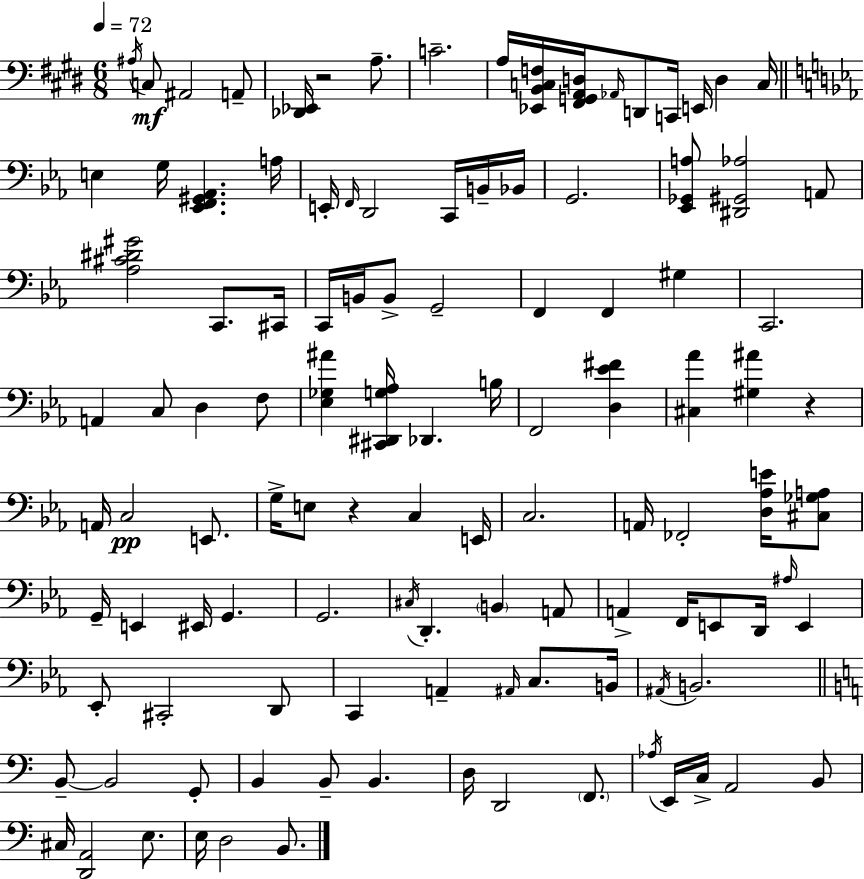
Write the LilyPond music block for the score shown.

{
  \clef bass
  \numericTimeSignature
  \time 6/8
  \key e \major
  \tempo 4 = 72
  \acciaccatura { ais16 }\mf c8 ais,2 a,8-- | <des, ees,>16 r2 a8.-- | c'2.-- | a16 <ees, b, c f>16 <fis, g, a, d>16 \grace { aes,16 } d,8 c,16 e,16 d4 c16 | \break \bar "||" \break \key ees \major e4 g16 <ees, f, gis, aes,>4. a16 | e,16-. \grace { f,16 } d,2 c,16 b,16-- bes,16 | g,2. | <ees, ges, a>8 <dis, gis, aes>2 a,8 | \break <aes cis' dis' gis'>2 c,8. cis,16 | c,16 b,16 b,8-> g,2-- | f,4 f,4 gis4 | c,2. | \break a,4 c8 d4 f8 | <ees ges ais'>4 <cis, dis, g aes>16 des,4. b16 | f,2 <d ees' fis'>4 | <cis aes'>4 <gis ais'>4 r4 | \break a,16 c2\pp e,8. | g16-> e8 r4 c4 e,16 | c2. | a,16 fes,2-. <d aes e'>16 <cis ges a>8 | \break g,16-- e,4 eis,16 g,4. | g,2. | \acciaccatura { cis16 } d,4.-. \parenthesize b,4 a,8 | a,4-> f,16 e,8 d,16 \grace { ais16 } e,4 | \break ees,8-. cis,2-. d,8 | c,4 a,4-- \grace { ais,16 } c8. b,16 | \acciaccatura { ais,16 } b,2. | \bar "||" \break \key a \minor b,8--~ b,2 g,8-. | b,4 b,8-- b,4. | d16 d,2 \parenthesize f,8. | \acciaccatura { aes16 } e,16 c16-> a,2 b,8 | \break cis16 <d, a,>2 e8. | e16 d2 b,8. | \bar "|."
}